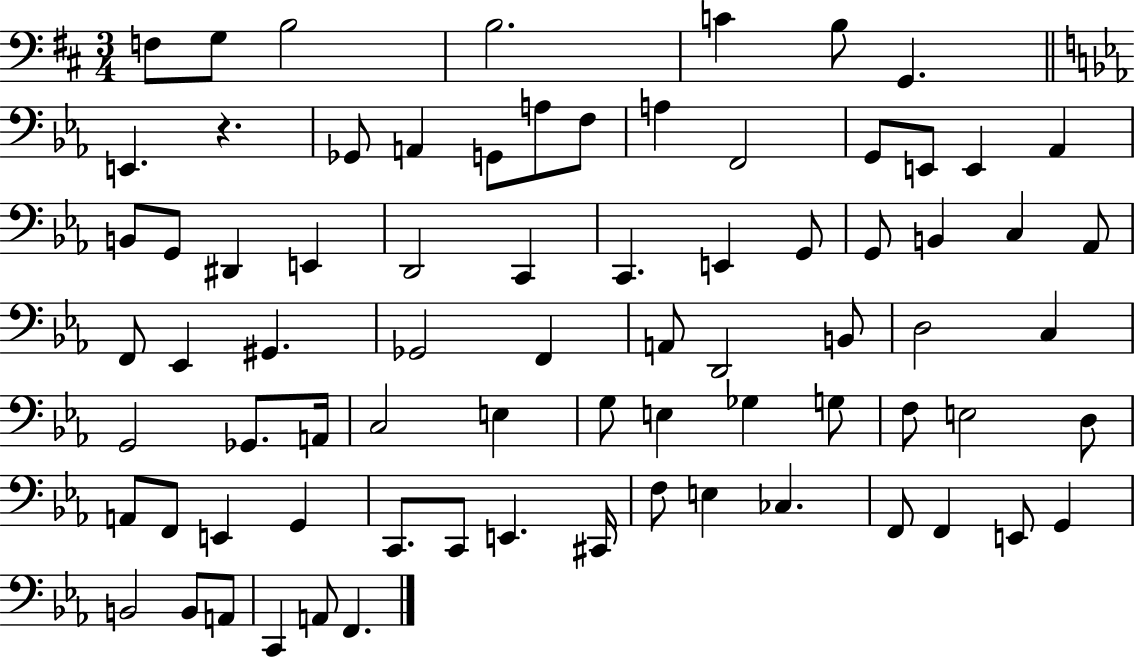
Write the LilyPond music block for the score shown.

{
  \clef bass
  \numericTimeSignature
  \time 3/4
  \key d \major
  f8 g8 b2 | b2. | c'4 b8 g,4. | \bar "||" \break \key ees \major e,4. r4. | ges,8 a,4 g,8 a8 f8 | a4 f,2 | g,8 e,8 e,4 aes,4 | \break b,8 g,8 dis,4 e,4 | d,2 c,4 | c,4. e,4 g,8 | g,8 b,4 c4 aes,8 | \break f,8 ees,4 gis,4. | ges,2 f,4 | a,8 d,2 b,8 | d2 c4 | \break g,2 ges,8. a,16 | c2 e4 | g8 e4 ges4 g8 | f8 e2 d8 | \break a,8 f,8 e,4 g,4 | c,8. c,8 e,4. cis,16 | f8 e4 ces4. | f,8 f,4 e,8 g,4 | \break b,2 b,8 a,8 | c,4 a,8 f,4. | \bar "|."
}